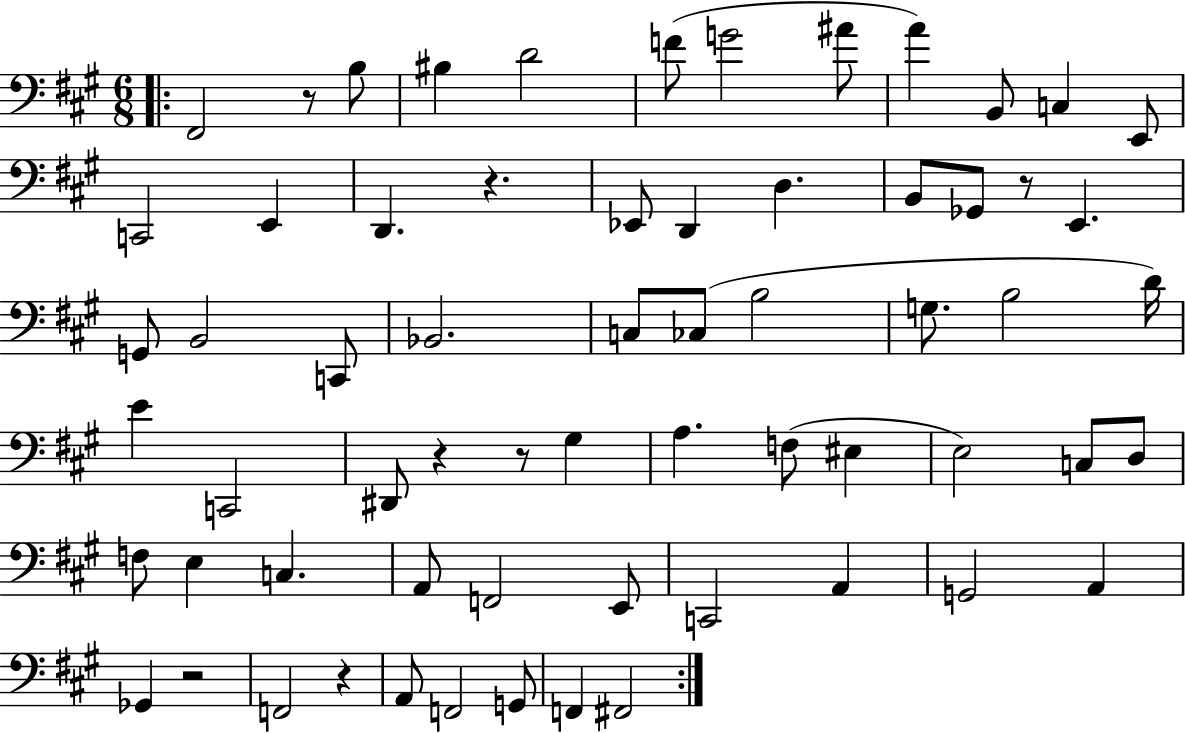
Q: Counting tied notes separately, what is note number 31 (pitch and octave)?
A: E4